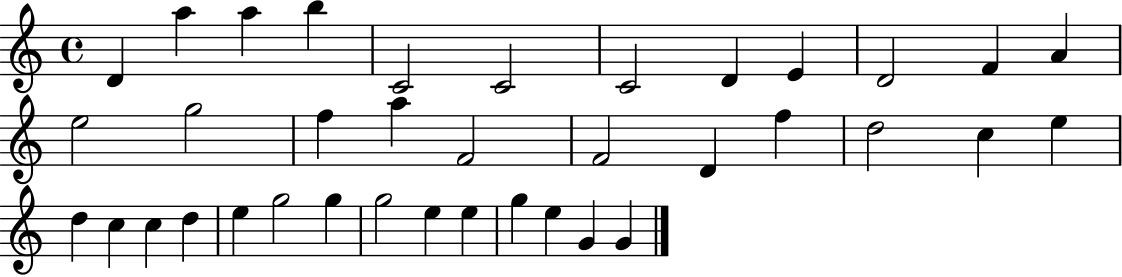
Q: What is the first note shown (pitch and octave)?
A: D4